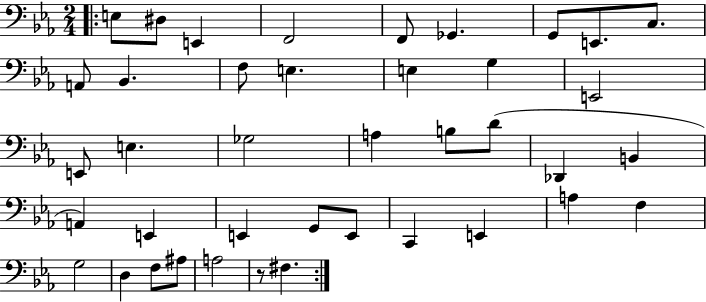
E3/e D#3/e E2/q F2/h F2/e Gb2/q. G2/e E2/e. C3/e. A2/e Bb2/q. F3/e E3/q. E3/q G3/q E2/h E2/e E3/q. Gb3/h A3/q B3/e D4/e Db2/q B2/q A2/q E2/q E2/q G2/e E2/e C2/q E2/q A3/q F3/q G3/h D3/q F3/e A#3/e A3/h R/e F#3/q.